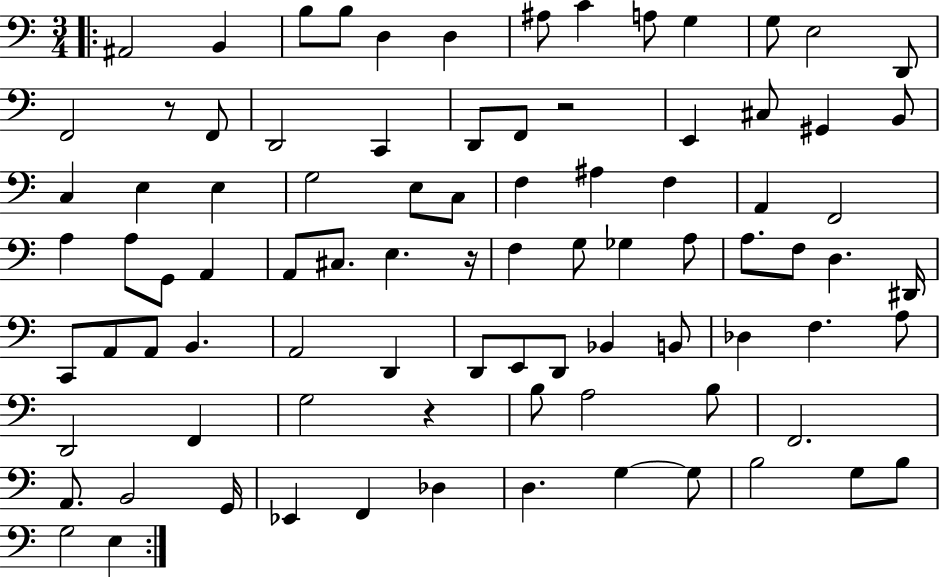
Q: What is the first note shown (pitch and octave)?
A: A#2